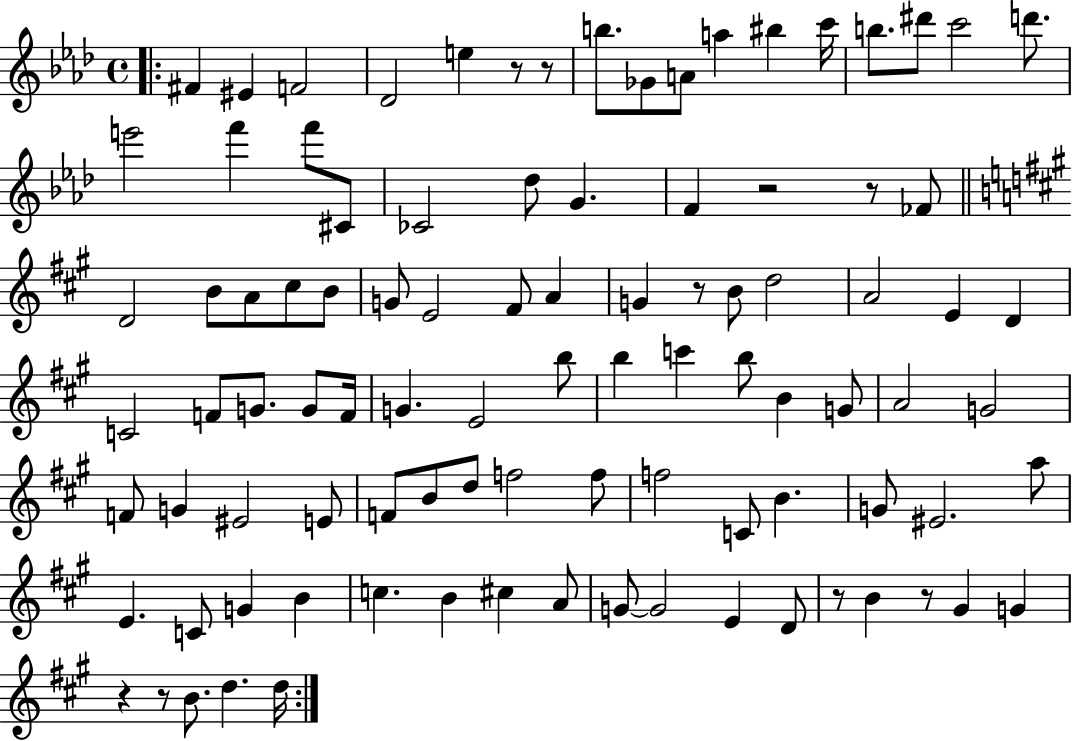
{
  \clef treble
  \time 4/4
  \defaultTimeSignature
  \key aes \major
  \repeat volta 2 { \bar ".|:" fis'4 eis'4 f'2 | des'2 e''4 r8 r8 | b''8. ges'8 a'8 a''4 bis''4 c'''16 | b''8. dis'''8 c'''2 d'''8. | \break e'''2 f'''4 f'''8 cis'8 | ces'2 des''8 g'4. | f'4 r2 r8 fes'8 | \bar "||" \break \key a \major d'2 b'8 a'8 cis''8 b'8 | g'8 e'2 fis'8 a'4 | g'4 r8 b'8 d''2 | a'2 e'4 d'4 | \break c'2 f'8 g'8. g'8 f'16 | g'4. e'2 b''8 | b''4 c'''4 b''8 b'4 g'8 | a'2 g'2 | \break f'8 g'4 eis'2 e'8 | f'8 b'8 d''8 f''2 f''8 | f''2 c'8 b'4. | g'8 eis'2. a''8 | \break e'4. c'8 g'4 b'4 | c''4. b'4 cis''4 a'8 | g'8~ g'2 e'4 d'8 | r8 b'4 r8 gis'4 g'4 | \break r4 r8 b'8. d''4. d''16 | }
}